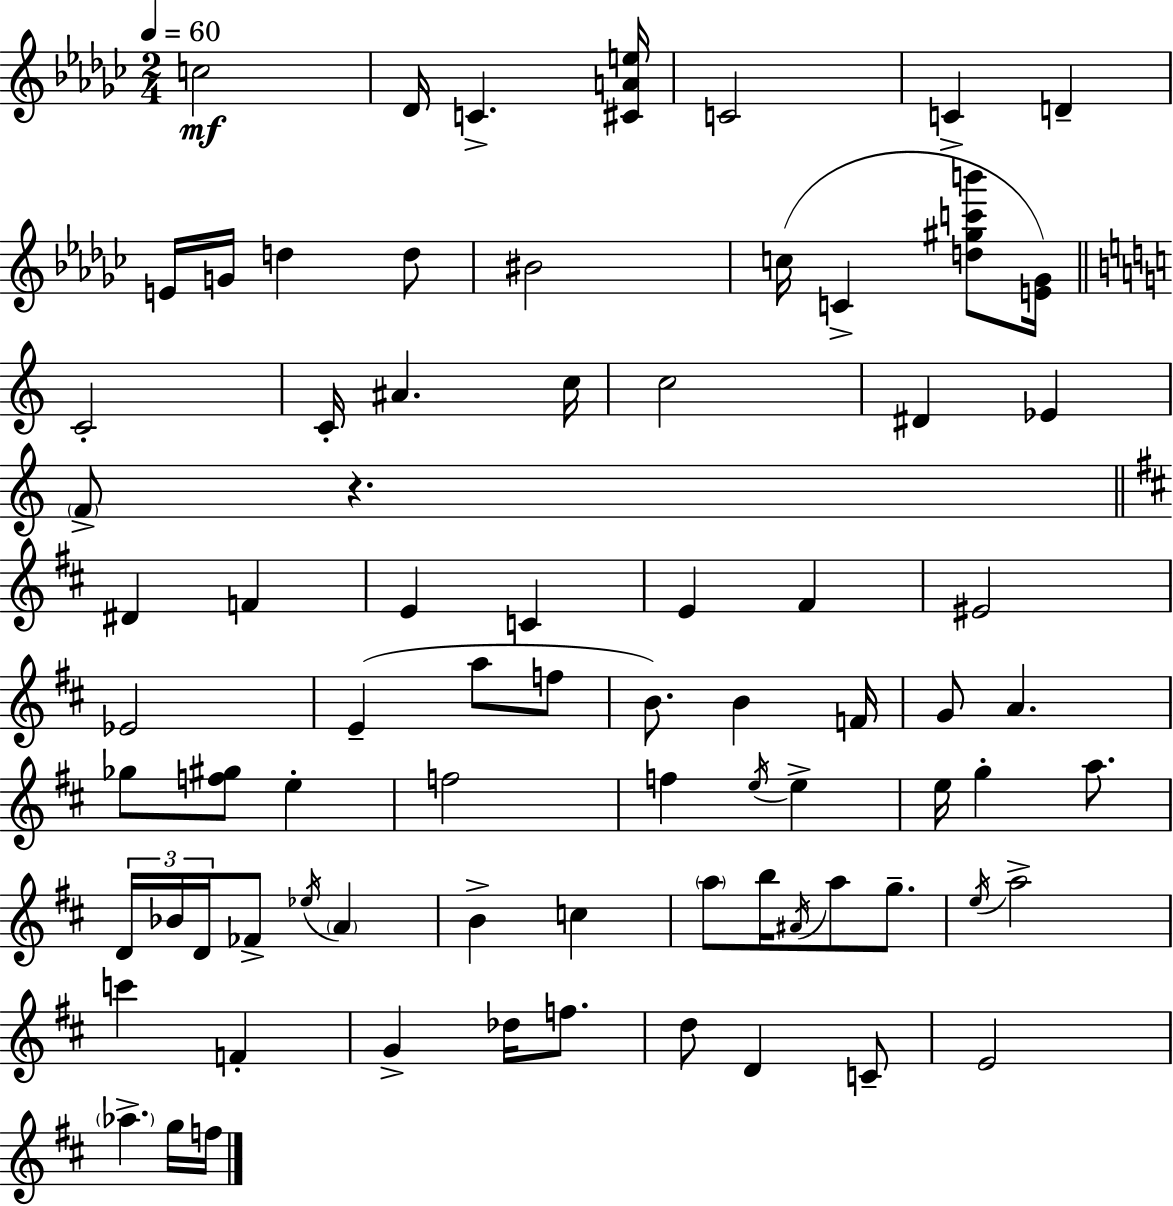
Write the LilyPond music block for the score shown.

{
  \clef treble
  \numericTimeSignature
  \time 2/4
  \key ees \minor
  \tempo 4 = 60
  c''2\mf | des'16 c'4.-> <cis' a' e''>16 | c'2 | c'4-> d'4-- | \break e'16 g'16 d''4 d''8 | bis'2 | c''16( c'4-> <d'' gis'' c''' b'''>8 <e' ges'>16) | \bar "||" \break \key c \major c'2-. | c'16-. ais'4. c''16 | c''2 | dis'4 ees'4 | \break \parenthesize f'8-> r4. | \bar "||" \break \key d \major dis'4 f'4 | e'4 c'4 | e'4 fis'4 | eis'2 | \break ees'2 | e'4--( a''8 f''8 | b'8.) b'4 f'16 | g'8 a'4. | \break ges''8 <f'' gis''>8 e''4-. | f''2 | f''4 \acciaccatura { e''16 } e''4-> | e''16 g''4-. a''8. | \break \tuplet 3/2 { d'16 bes'16 d'16 } fes'8-> \acciaccatura { ees''16 } \parenthesize a'4 | b'4-> c''4 | \parenthesize a''8 b''16 \acciaccatura { ais'16 } a''8 g''8.-- | \acciaccatura { e''16 } a''2-> | \break c'''4 f'4-. | g'4-> des''16 f''8. | d''8 d'4 c'8-- | e'2 | \break \parenthesize aes''4.-> g''16 f''16 | \bar "|."
}